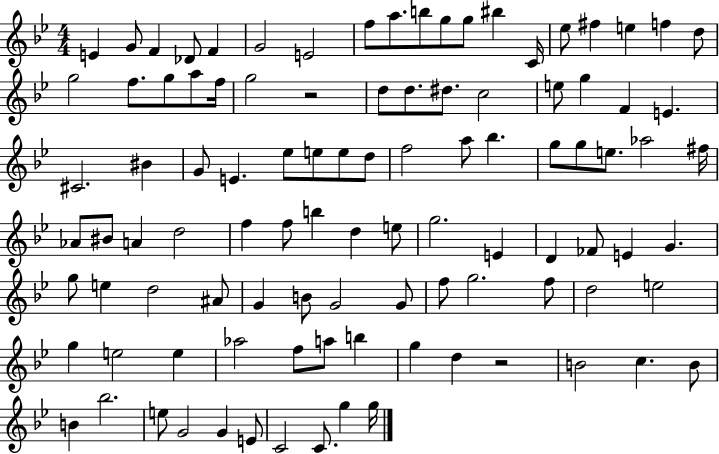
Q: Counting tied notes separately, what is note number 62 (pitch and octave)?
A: Fb4